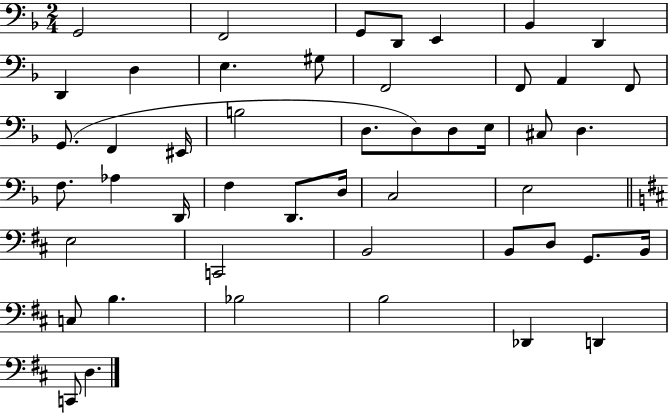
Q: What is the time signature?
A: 2/4